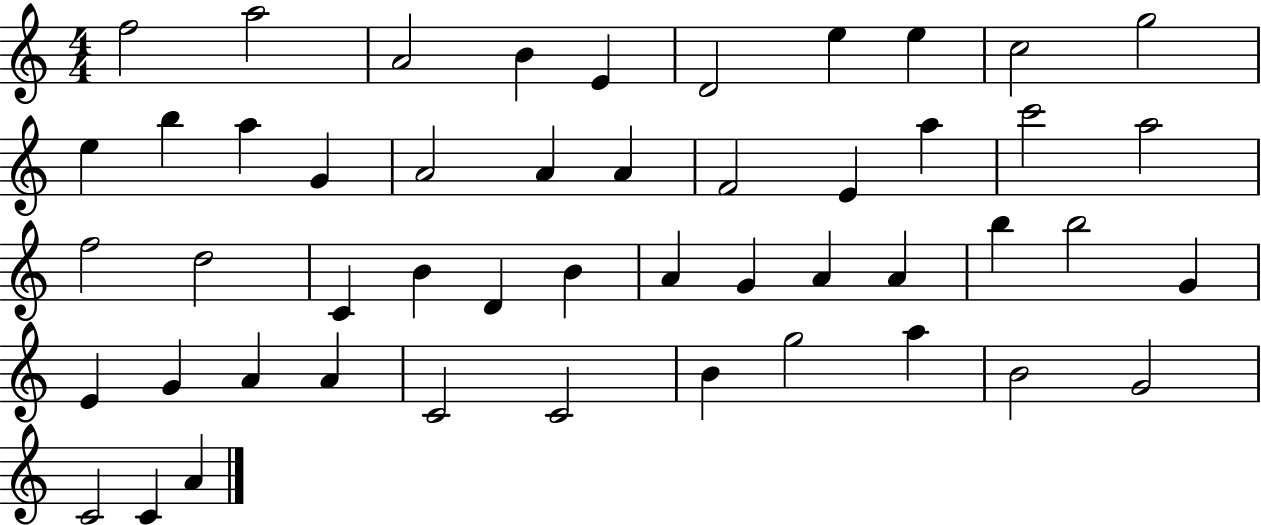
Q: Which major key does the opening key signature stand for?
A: C major